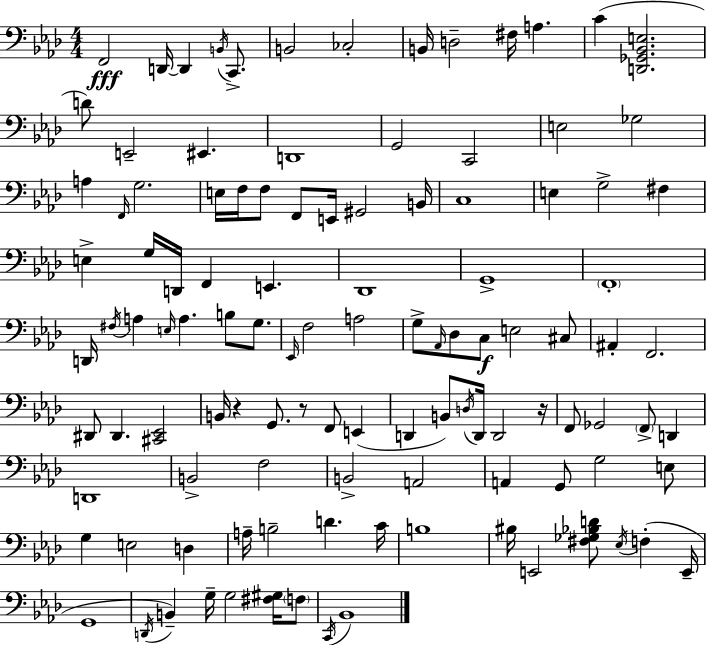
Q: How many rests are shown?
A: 3